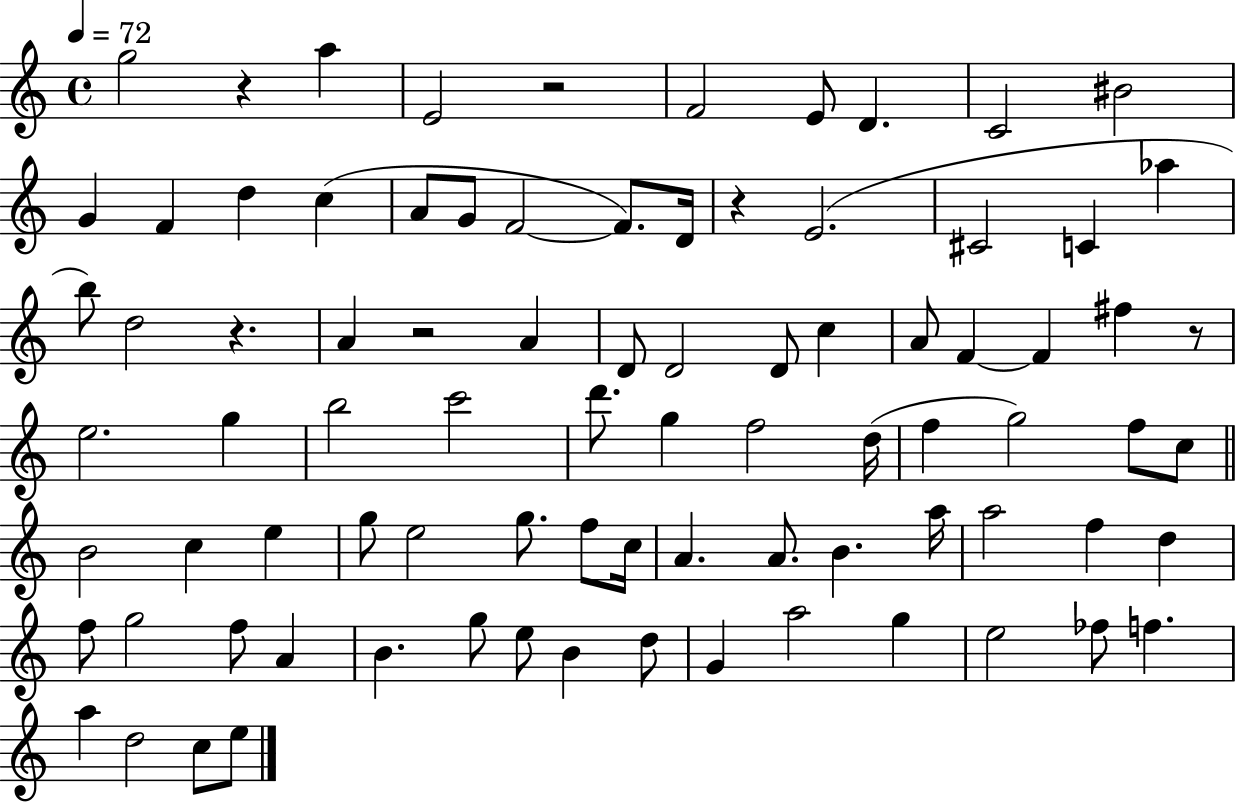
G5/h R/q A5/q E4/h R/h F4/h E4/e D4/q. C4/h B#4/h G4/q F4/q D5/q C5/q A4/e G4/e F4/h F4/e. D4/s R/q E4/h. C#4/h C4/q Ab5/q B5/e D5/h R/q. A4/q R/h A4/q D4/e D4/h D4/e C5/q A4/e F4/q F4/q F#5/q R/e E5/h. G5/q B5/h C6/h D6/e. G5/q F5/h D5/s F5/q G5/h F5/e C5/e B4/h C5/q E5/q G5/e E5/h G5/e. F5/e C5/s A4/q. A4/e. B4/q. A5/s A5/h F5/q D5/q F5/e G5/h F5/e A4/q B4/q. G5/e E5/e B4/q D5/e G4/q A5/h G5/q E5/h Fb5/e F5/q. A5/q D5/h C5/e E5/e